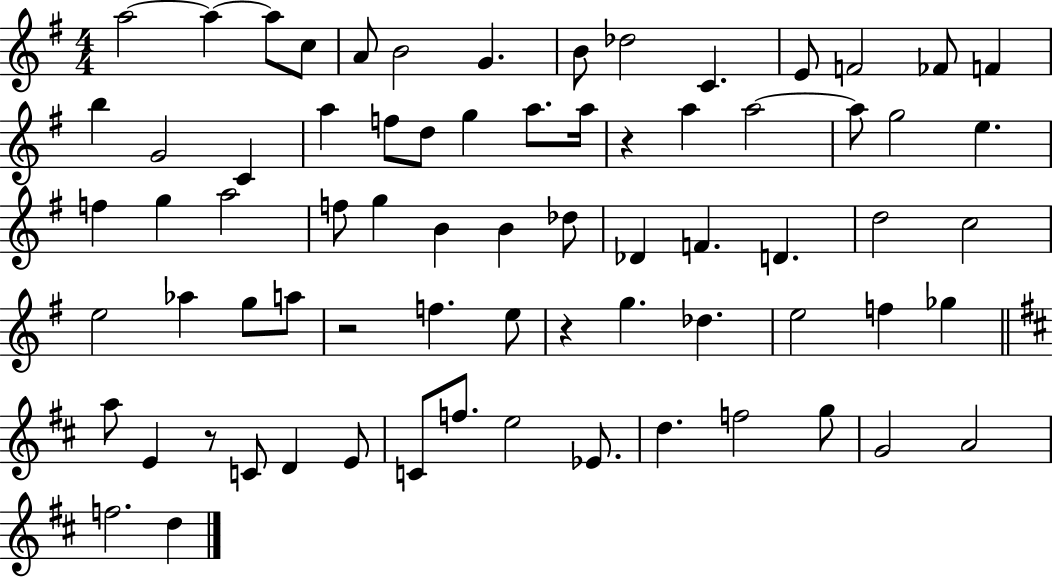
{
  \clef treble
  \numericTimeSignature
  \time 4/4
  \key g \major
  a''2~ a''4~ a''8 c''8 | a'8 b'2 g'4. | b'8 des''2 c'4. | e'8 f'2 fes'8 f'4 | \break b''4 g'2 c'4 | a''4 f''8 d''8 g''4 a''8. a''16 | r4 a''4 a''2~ | a''8 g''2 e''4. | \break f''4 g''4 a''2 | f''8 g''4 b'4 b'4 des''8 | des'4 f'4. d'4. | d''2 c''2 | \break e''2 aes''4 g''8 a''8 | r2 f''4. e''8 | r4 g''4. des''4. | e''2 f''4 ges''4 | \break \bar "||" \break \key d \major a''8 e'4 r8 c'8 d'4 e'8 | c'8 f''8. e''2 ees'8. | d''4. f''2 g''8 | g'2 a'2 | \break f''2. d''4 | \bar "|."
}